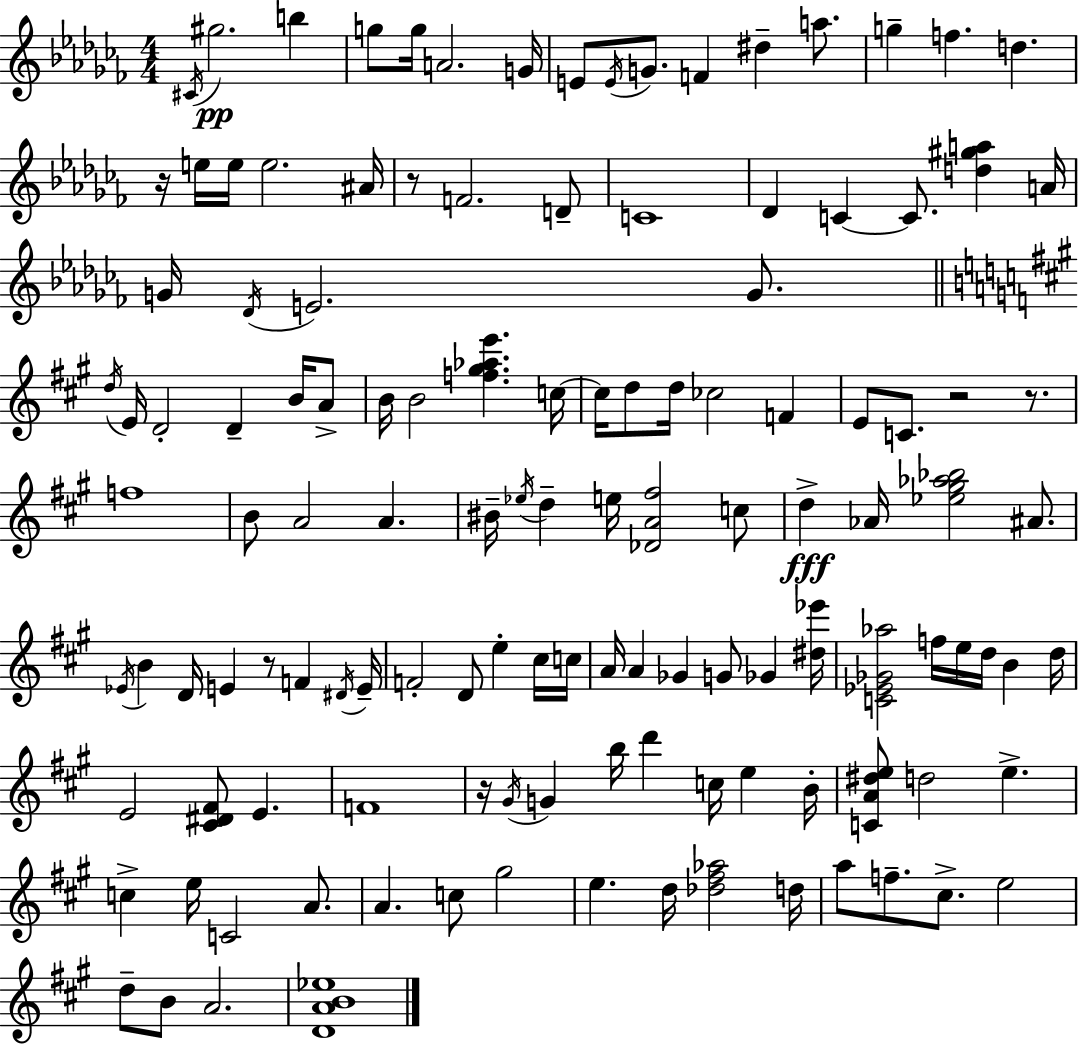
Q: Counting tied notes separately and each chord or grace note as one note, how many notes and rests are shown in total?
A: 126